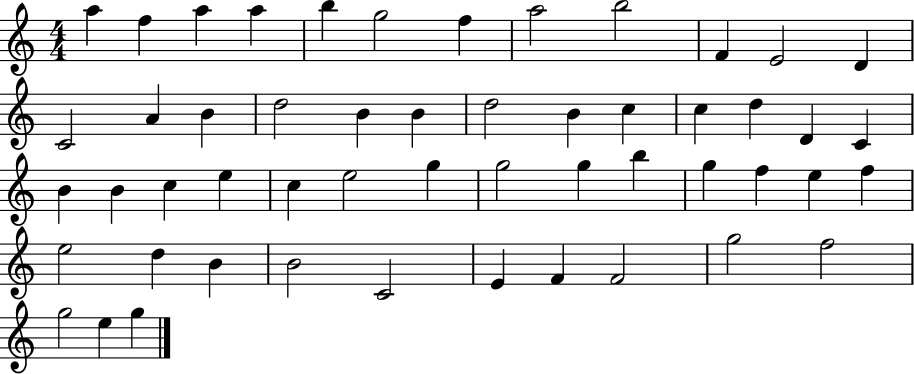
X:1
T:
M:4/4
L:1/8
K:C
a2 f2 a2 a2 | b2 g4 f2 | a4 b4 | F2 E4 D2 |
C4 A2 B2 | d4 B2 B2 | d4 B2 c2 | c2 d2 D2 C2 |
B2 B2 c2 e2 | c2 e4 g2 | g4 g2 b2 | g2 f2 e2 f2 |
e4 d2 B2 | B4 C4 | E2 F2 F4 | g4 f4 |
g4 e2 g2 |]